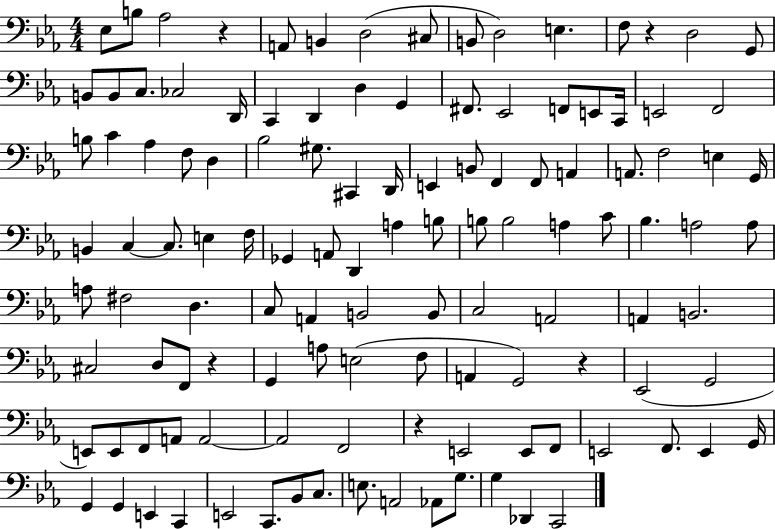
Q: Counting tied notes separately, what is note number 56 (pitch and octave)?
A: A3